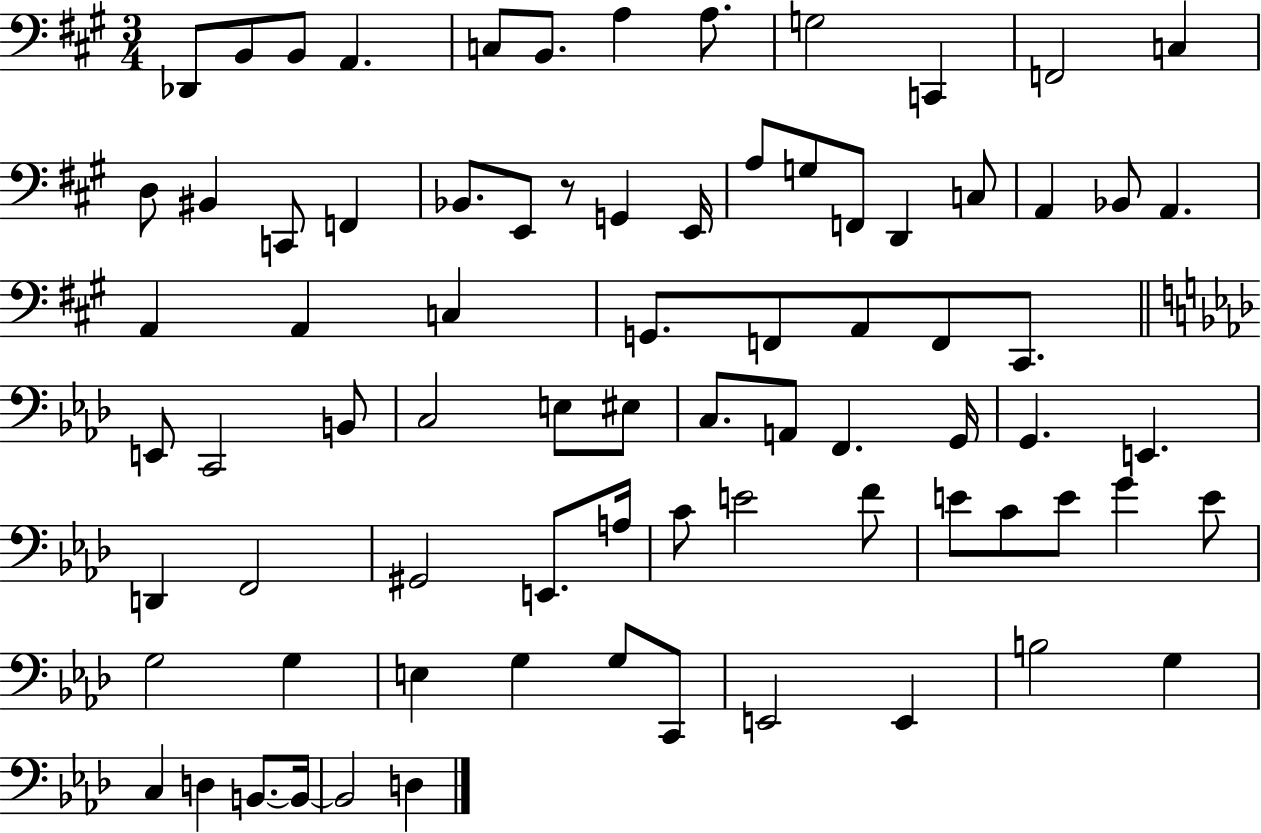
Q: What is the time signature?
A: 3/4